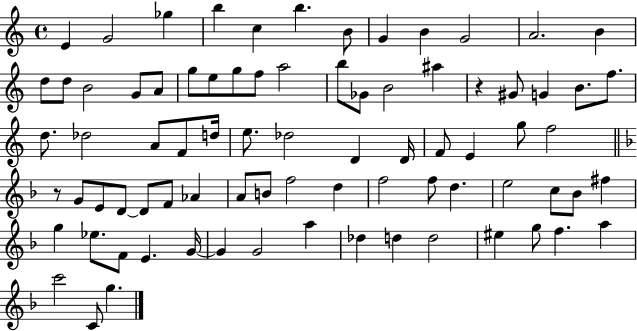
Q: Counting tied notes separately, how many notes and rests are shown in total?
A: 80